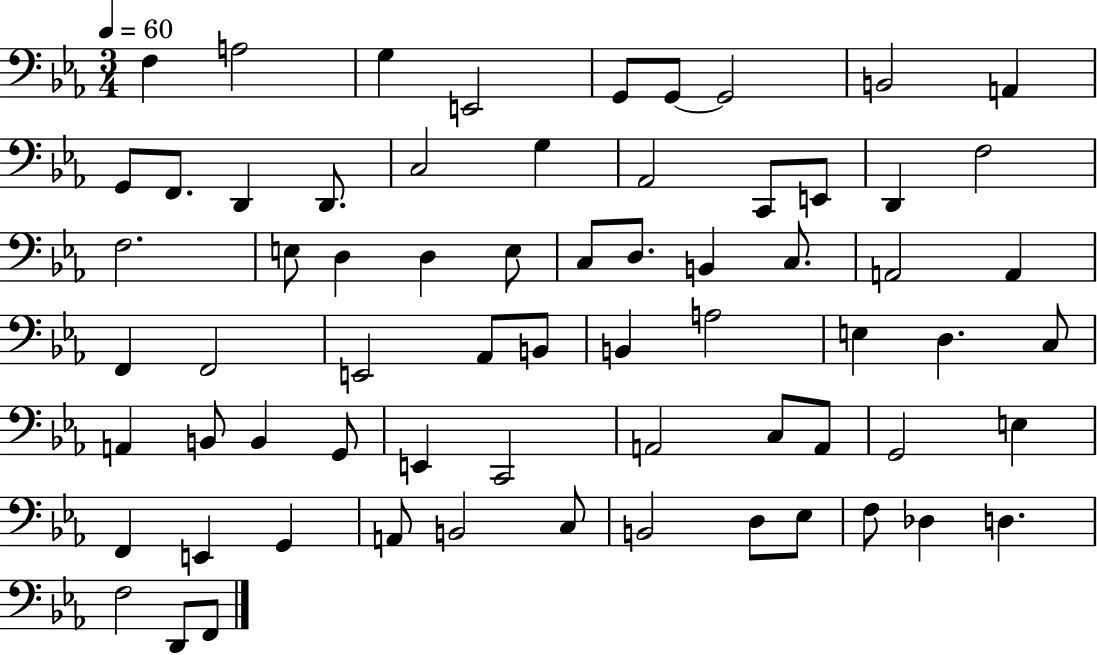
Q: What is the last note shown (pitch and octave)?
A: F2